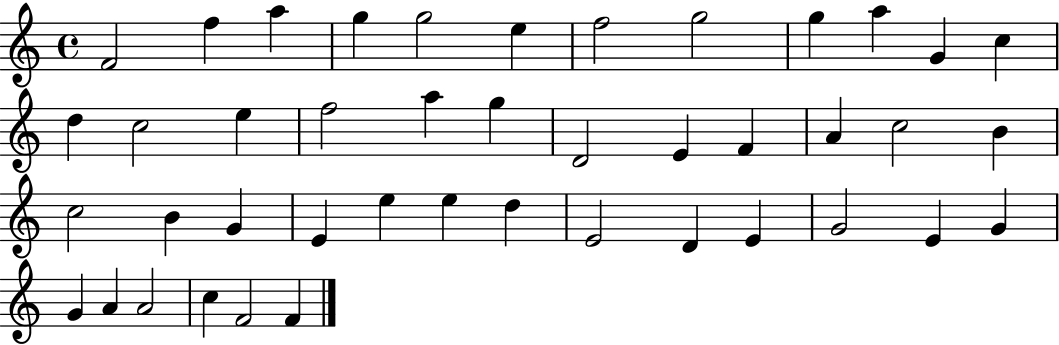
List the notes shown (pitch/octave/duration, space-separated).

F4/h F5/q A5/q G5/q G5/h E5/q F5/h G5/h G5/q A5/q G4/q C5/q D5/q C5/h E5/q F5/h A5/q G5/q D4/h E4/q F4/q A4/q C5/h B4/q C5/h B4/q G4/q E4/q E5/q E5/q D5/q E4/h D4/q E4/q G4/h E4/q G4/q G4/q A4/q A4/h C5/q F4/h F4/q